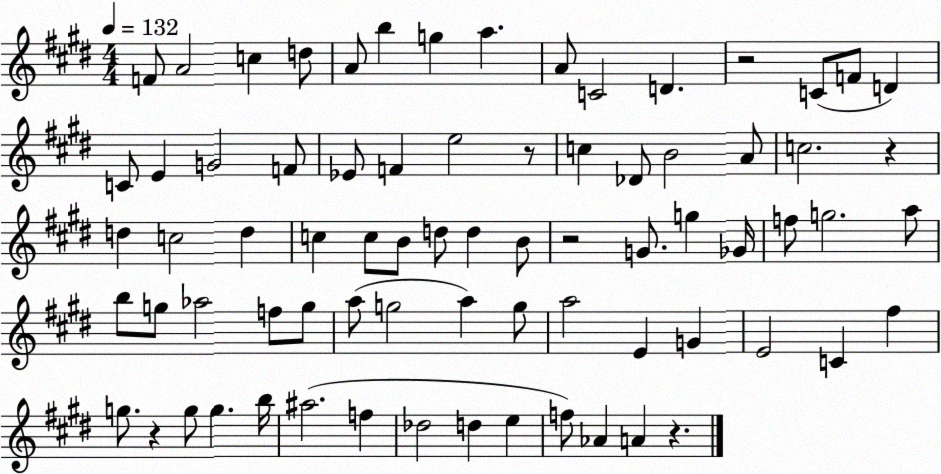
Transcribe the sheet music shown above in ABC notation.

X:1
T:
M:4/4
L:1/8
Q:1/4=132
K:E
=F A4 =c2 =d | A b2 =g2 a3 | A =C4 =D3 | z4 (=C =F =D2) |
=C E2 =G4 =F | _E =F2 =e4 z | =c2 _D B4 A | =c6 z2 |
=d2 =c4 =d2 | =c2 =c B =d =d2 B | z4 =G3/2 =g2 _G/2 | =f =g6 a |
b =g _a4 =f =g | (a =g4 a2) =g | a4 E2 =G2 | E4 =C2 f2 |
=g3/2 z2 =g =g3 b/2 | (^a6 =f2 | _d4 =d2 e2 | =f) _A2 =A2 z3 |]